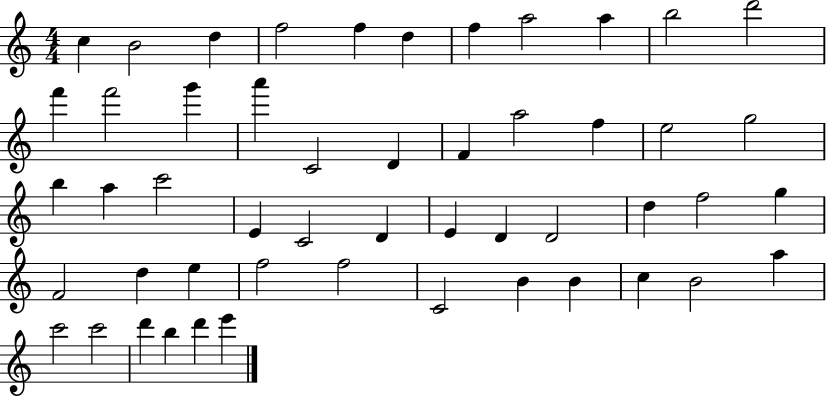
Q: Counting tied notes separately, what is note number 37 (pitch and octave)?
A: E5